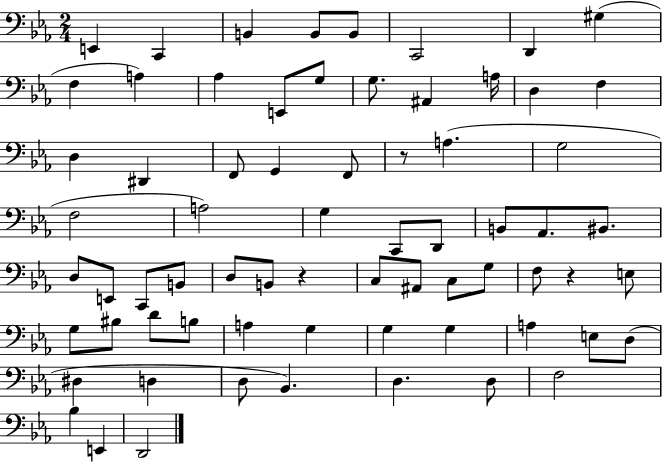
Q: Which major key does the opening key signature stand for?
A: Eb major